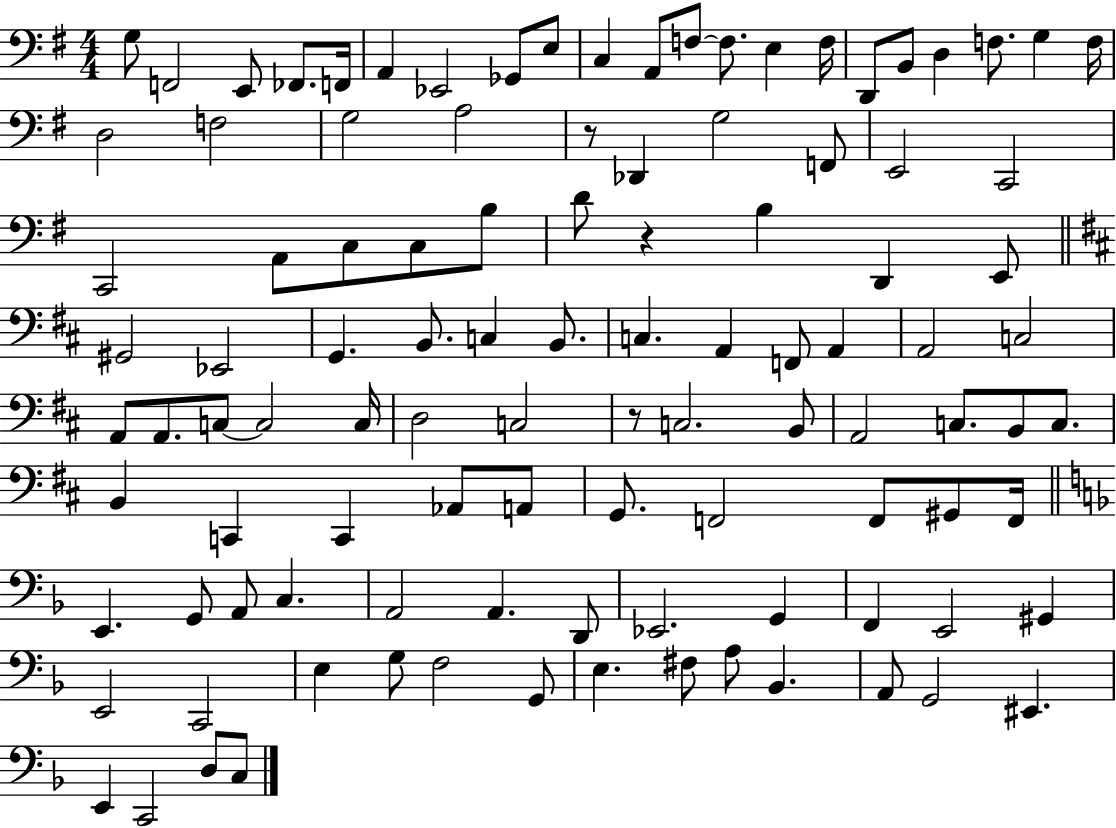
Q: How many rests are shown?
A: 3